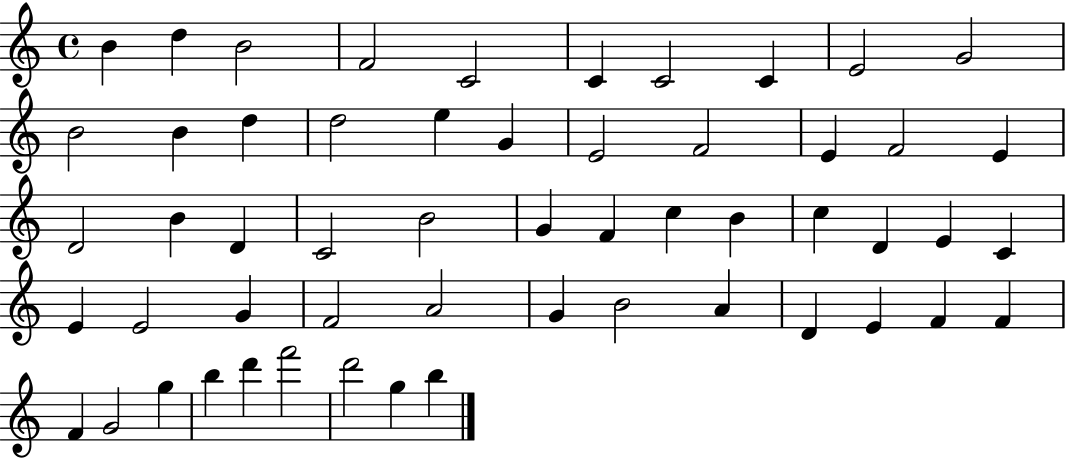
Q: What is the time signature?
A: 4/4